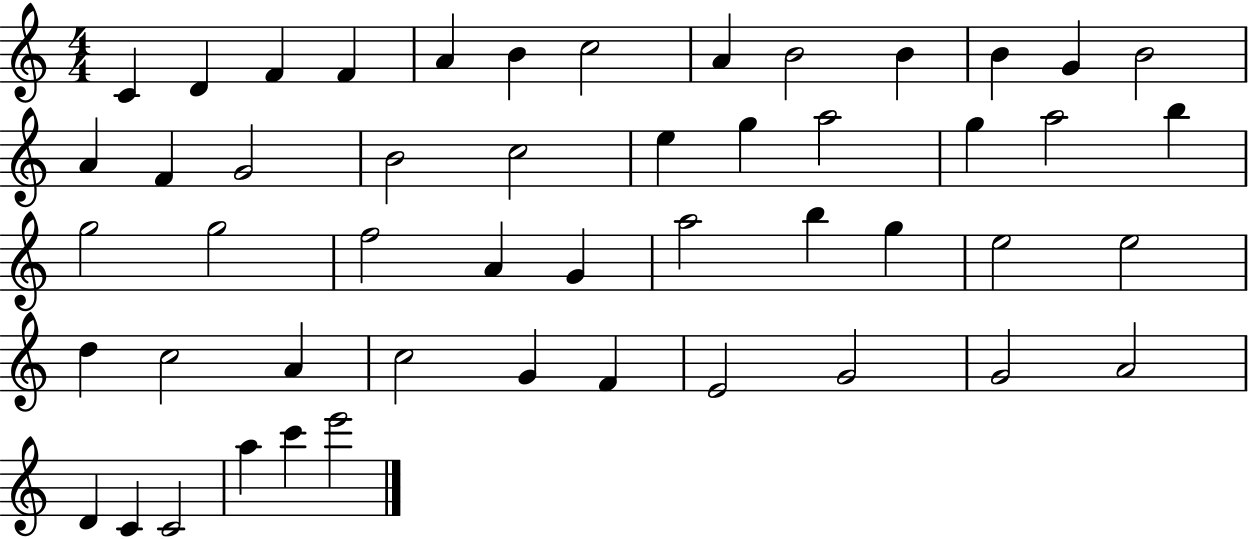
X:1
T:
M:4/4
L:1/8
K:C
C2 D2 F2 F2 | A2 B2 c4 | A2 B4 B2 | B2 G2 B4 |
A2 F2 G4 | B4 c4 | e2 g2 a4 | g2 a4 b2 |
g4 g4 | f4 A2 G2 | a4 b2 g2 | e4 e4 |
d2 c4 A2 | c4 G2 F2 | E4 G4 | G4 A4 |
D2 C2 C4 | a2 c'2 e'4 |]